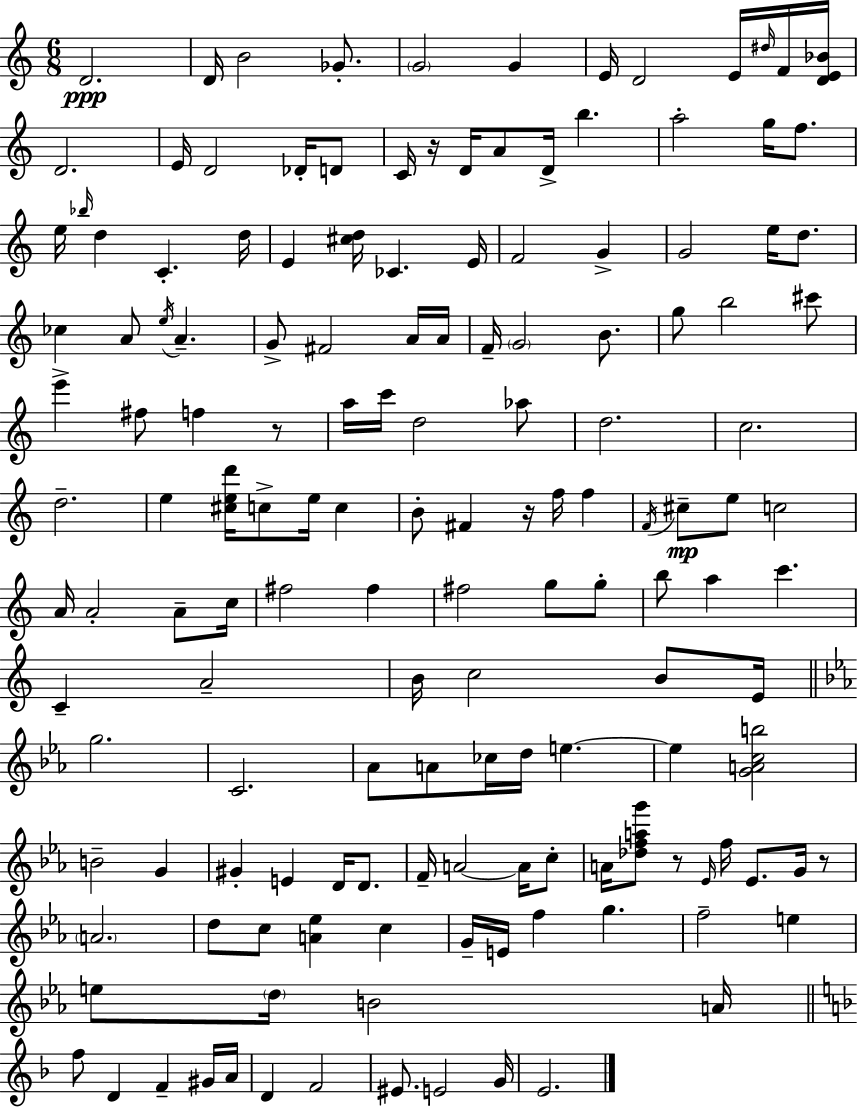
{
  \clef treble
  \numericTimeSignature
  \time 6/8
  \key c \major
  d'2.\ppp | d'16 b'2 ges'8.-. | \parenthesize g'2 g'4 | e'16 d'2 e'16 \grace { dis''16 } f'16 <d' e' bes'>16 | \break d'2. | e'16 d'2 des'16-. d'8 | c'16 r16 d'16 a'8 d'16-> b''4. | a''2-. g''16 f''8. | \break e''16 \grace { bes''16 } d''4 c'4.-. d''16 | e'4 <cis'' d''>16 ces'4. e'16 | f'2 g'4-> | g'2 e''16 d''8. | \break ces''4 a'8 \acciaccatura { e''16 } a'4.-- | g'8-> fis'2 a'16 a'16 | f'16-- \parenthesize g'2 b'8. | g''8 b''2 cis'''8 | \break e'''4-> fis''8 f''4 r8 | a''16 c'''16 d''2 aes''8 | d''2. | c''2. | \break d''2.-- | e''4 <cis'' e'' d'''>16 c''8-> e''16 c''4 | b'8-. fis'4 r16 f''16 f''4 | \acciaccatura { f'16 }\mp cis''8-- e''8 c''2 | \break a'16 a'2-. a'8-- c''16 | fis''2 fis''4 | fis''2 g''8 g''8-. | b''8 a''4 c'''4. | \break c'4-- a'2-- | b'16 c''2 b'8 e'16 | \bar "||" \break \key ees \major g''2. | c'2. | aes'8 a'8 ces''16 d''16 e''4.~ | e''4 <g' a' c'' b''>2 | \break b'2-- g'4 | gis'4-. e'4 d'16 d'8. | f'16-- a'2~ a'16 c''8-. | a'16 <des'' f'' a'' g'''>8 r8 \grace { ees'16 } f''16 ees'8. g'16 r8 | \break \parenthesize a'2. | d''8 c''8 <a' ees''>4 c''4 | g'16-- e'16 f''4 g''4. | f''2-- e''4 | \break e''8 \parenthesize d''16 b'2 a'16 | \bar "||" \break \key d \minor f''8 d'4 f'4-- gis'16 a'16 | d'4 f'2 | eis'8. e'2 g'16 | e'2. | \break \bar "|."
}